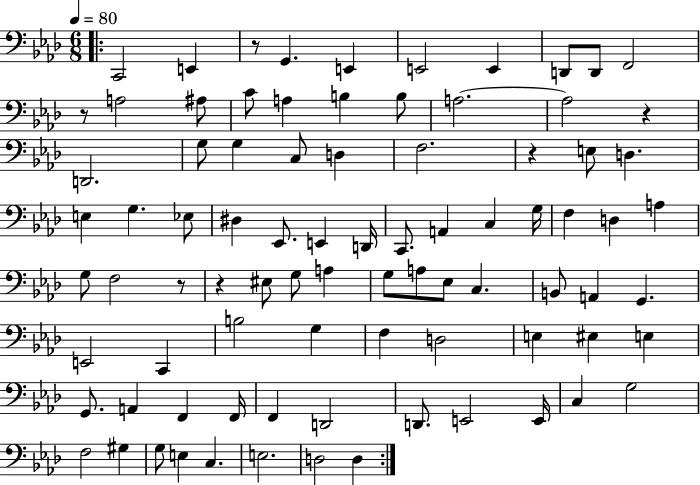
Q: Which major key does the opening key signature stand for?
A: Ab major